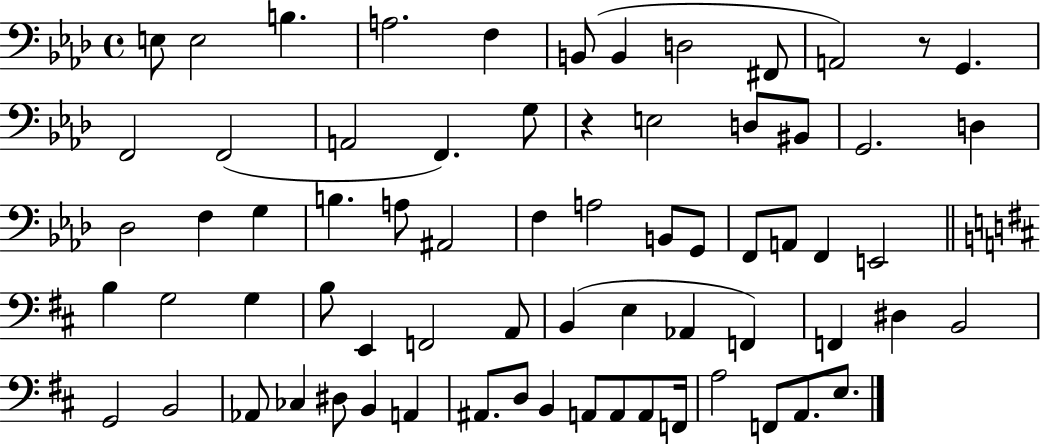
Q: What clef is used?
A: bass